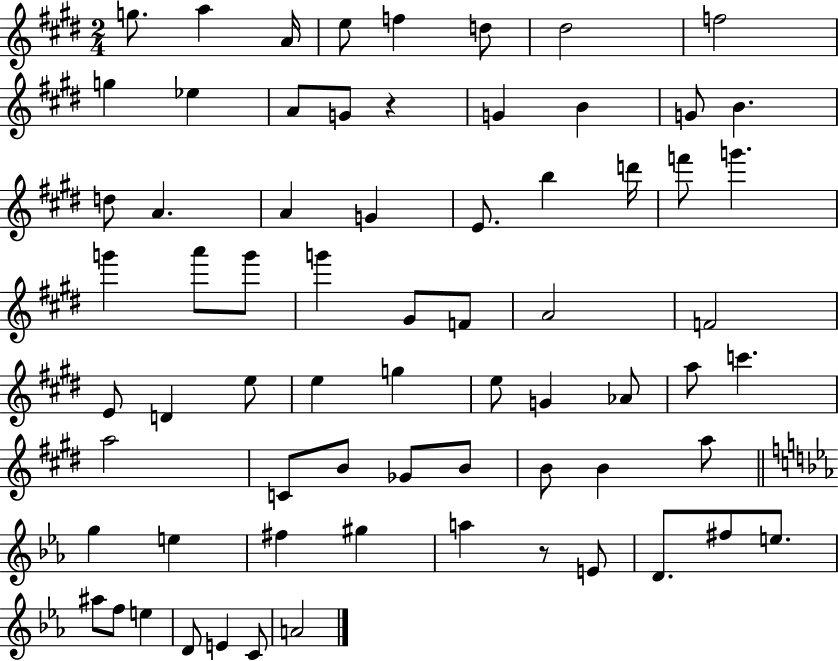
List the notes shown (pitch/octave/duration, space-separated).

G5/e. A5/q A4/s E5/e F5/q D5/e D#5/h F5/h G5/q Eb5/q A4/e G4/e R/q G4/q B4/q G4/e B4/q. D5/e A4/q. A4/q G4/q E4/e. B5/q D6/s F6/e G6/q. G6/q A6/e G6/e G6/q G#4/e F4/e A4/h F4/h E4/e D4/q E5/e E5/q G5/q E5/e G4/q Ab4/e A5/e C6/q. A5/h C4/e B4/e Gb4/e B4/e B4/e B4/q A5/e G5/q E5/q F#5/q G#5/q A5/q R/e E4/e D4/e. F#5/e E5/e. A#5/e F5/e E5/q D4/e E4/q C4/e A4/h